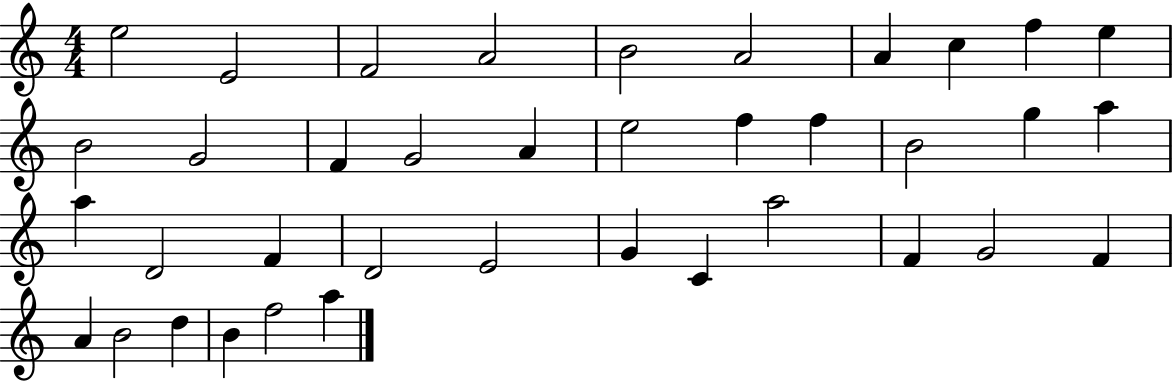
E5/h E4/h F4/h A4/h B4/h A4/h A4/q C5/q F5/q E5/q B4/h G4/h F4/q G4/h A4/q E5/h F5/q F5/q B4/h G5/q A5/q A5/q D4/h F4/q D4/h E4/h G4/q C4/q A5/h F4/q G4/h F4/q A4/q B4/h D5/q B4/q F5/h A5/q